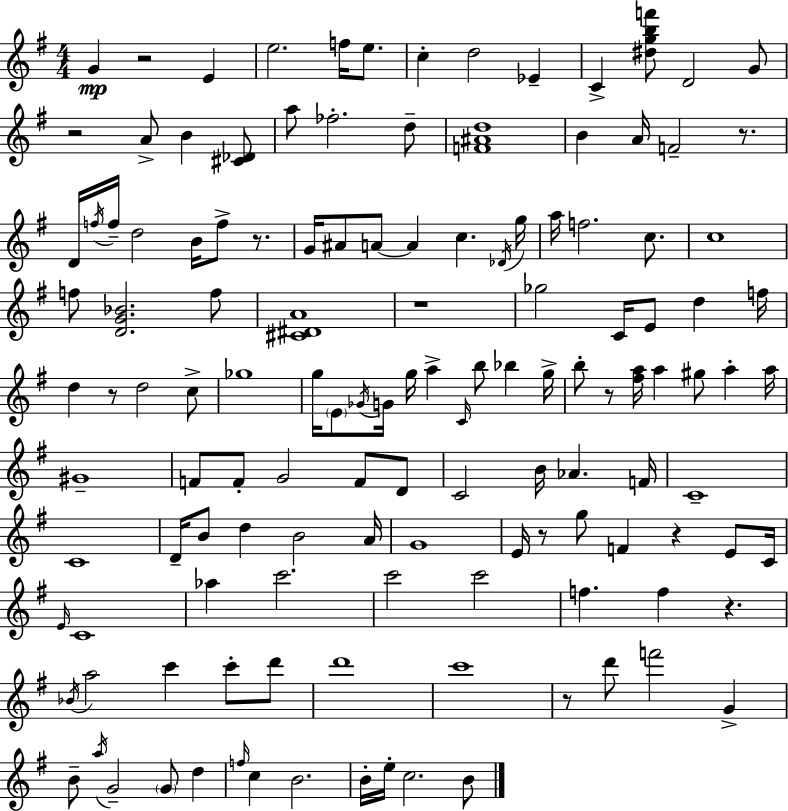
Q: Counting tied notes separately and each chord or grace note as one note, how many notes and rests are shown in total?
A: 132